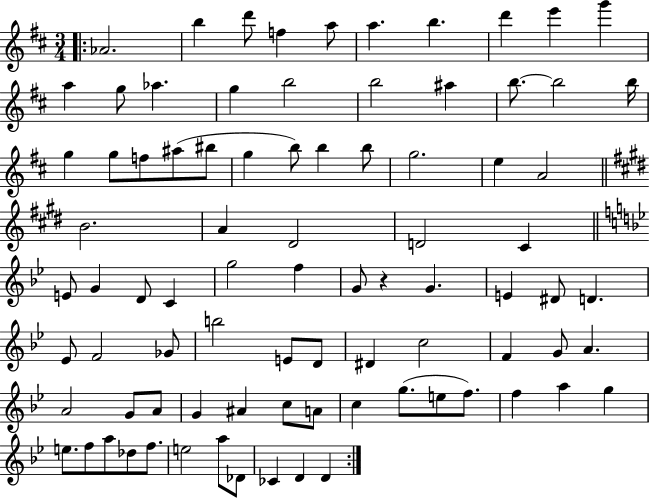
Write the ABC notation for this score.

X:1
T:
M:3/4
L:1/8
K:D
|: _A6 | b2 d' =f2 a | a3 b3 | d'2 e'2 g'2 |
a2 g _a3 | g2 b4 | b4 ^a2 | b3/2- b4 b/2 |
g2 g =f (^a ^b | g2 b) b2 b | g6 | e2 A4 ||
K:E
B6 | A2 D4 | =D4 C2 ||
K:Bb
=E G2 D C2 | g4 f2 | G z2 G3 | =E2 ^D =D3 |
E F4 _G | =b4 =E D | ^D2 c4 | F2 G A3 |
A4 G A | G2 ^A2 c =A | c2 (g3/2 =e f3/2) | f2 a2 g2 |
=e3/2 f a _d f3/2 | =e4 a _D | _C2 D2 D2 :|